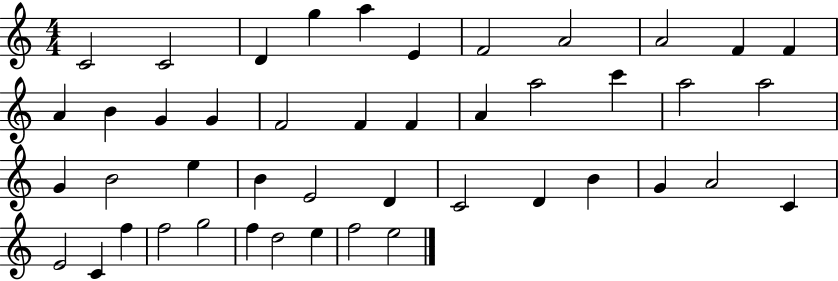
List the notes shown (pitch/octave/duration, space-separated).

C4/h C4/h D4/q G5/q A5/q E4/q F4/h A4/h A4/h F4/q F4/q A4/q B4/q G4/q G4/q F4/h F4/q F4/q A4/q A5/h C6/q A5/h A5/h G4/q B4/h E5/q B4/q E4/h D4/q C4/h D4/q B4/q G4/q A4/h C4/q E4/h C4/q F5/q F5/h G5/h F5/q D5/h E5/q F5/h E5/h